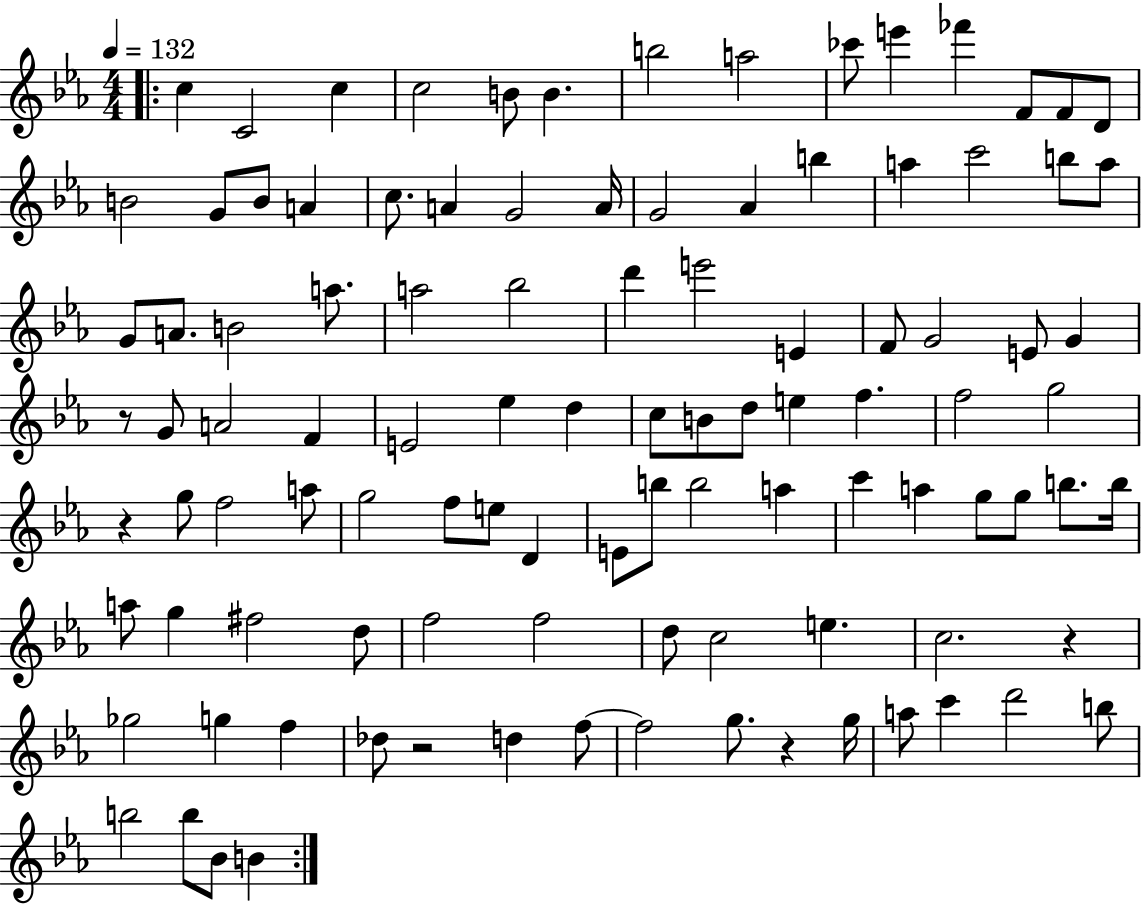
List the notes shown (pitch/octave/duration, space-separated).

C5/q C4/h C5/q C5/h B4/e B4/q. B5/h A5/h Cb6/e E6/q Fb6/q F4/e F4/e D4/e B4/h G4/e B4/e A4/q C5/e. A4/q G4/h A4/s G4/h Ab4/q B5/q A5/q C6/h B5/e A5/e G4/e A4/e. B4/h A5/e. A5/h Bb5/h D6/q E6/h E4/q F4/e G4/h E4/e G4/q R/e G4/e A4/h F4/q E4/h Eb5/q D5/q C5/e B4/e D5/e E5/q F5/q. F5/h G5/h R/q G5/e F5/h A5/e G5/h F5/e E5/e D4/q E4/e B5/e B5/h A5/q C6/q A5/q G5/e G5/e B5/e. B5/s A5/e G5/q F#5/h D5/e F5/h F5/h D5/e C5/h E5/q. C5/h. R/q Gb5/h G5/q F5/q Db5/e R/h D5/q F5/e F5/h G5/e. R/q G5/s A5/e C6/q D6/h B5/e B5/h B5/e Bb4/e B4/q